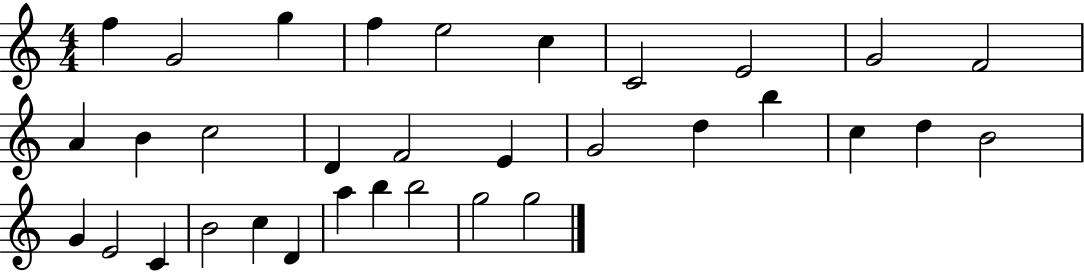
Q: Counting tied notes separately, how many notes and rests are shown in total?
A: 33